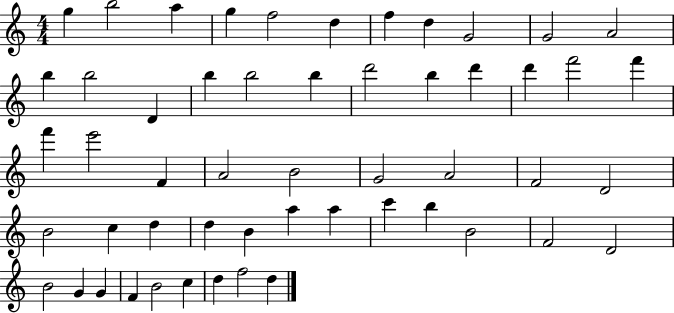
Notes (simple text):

G5/q B5/h A5/q G5/q F5/h D5/q F5/q D5/q G4/h G4/h A4/h B5/q B5/h D4/q B5/q B5/h B5/q D6/h B5/q D6/q D6/q F6/h F6/q F6/q E6/h F4/q A4/h B4/h G4/h A4/h F4/h D4/h B4/h C5/q D5/q D5/q B4/q A5/q A5/q C6/q B5/q B4/h F4/h D4/h B4/h G4/q G4/q F4/q B4/h C5/q D5/q F5/h D5/q